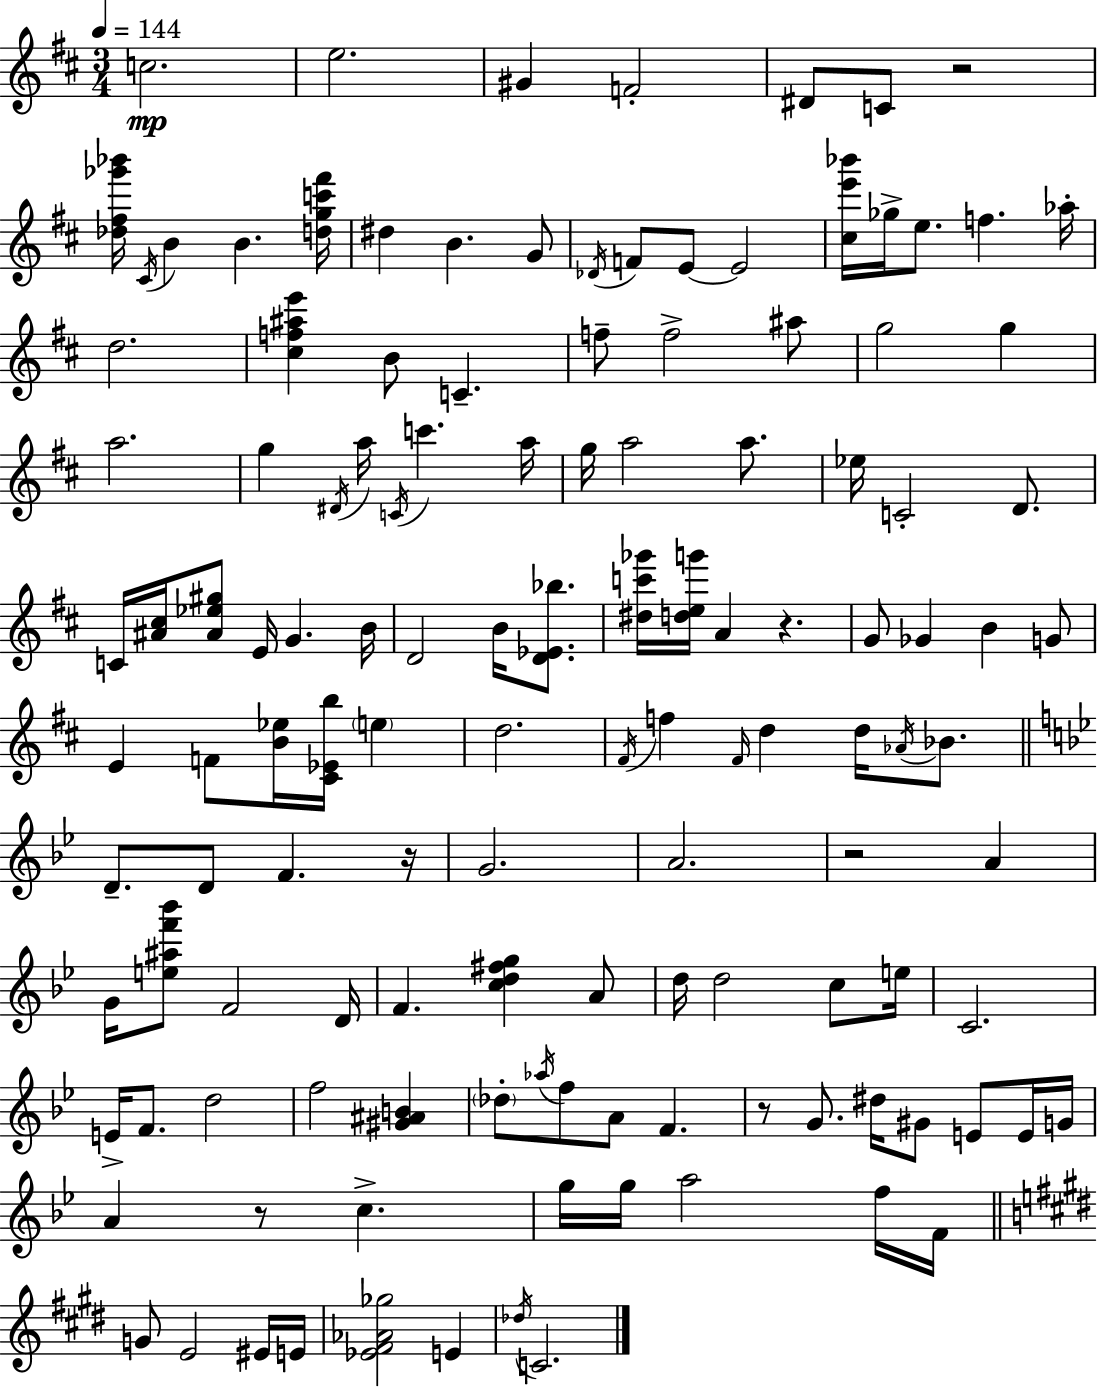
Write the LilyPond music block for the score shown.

{
  \clef treble
  \numericTimeSignature
  \time 3/4
  \key d \major
  \tempo 4 = 144
  c''2.\mp | e''2. | gis'4 f'2-. | dis'8 c'8 r2 | \break <des'' fis'' ges''' bes'''>16 \acciaccatura { cis'16 } b'4 b'4. <d'' g'' c''' fis'''>16 | dis''4 b'4. g'8 | \acciaccatura { des'16 } f'8 e'8~ e'2 | <cis'' e''' bes'''>16 ges''16-> e''8. f''4. aes''16-. | \break d''2. | <cis'' f'' ais'' e'''>4 b'8 c'4.-- | f''8-- f''2-> ais''8 | g''2 g''4 | \break a''2. | g''4 \acciaccatura { dis'16 } a''16 \acciaccatura { c'16 } c'''4. a''16 | g''16 a''2 a''8. | ees''16 c'2-. d'8. | \break c'16 <ais' cis''>16 <ais' ees'' gis''>8 e'16 g'4. b'16 | d'2 b'16 <d' ees' bes''>8. | <dis'' c''' ges'''>16 <d'' e'' g'''>16 a'4 r4. | g'8 ges'4 b'4 g'8 | \break e'4 f'8 <b' ees''>16 <cis' ees' b''>16 \parenthesize e''4 | d''2. | \acciaccatura { fis'16 } f''4 \grace { fis'16 } d''4 d''16 \acciaccatura { aes'16 } bes'8. | \bar "||" \break \key g \minor d'8.-- d'8 f'4. r16 | g'2. | a'2. | r2 a'4 | \break g'16 <e'' ais'' f''' bes'''>8 f'2 d'16 | f'4. <c'' d'' fis'' g''>4 a'8 | d''16 d''2 c''8 e''16 | c'2. | \break e'16-> f'8. d''2 | f''2 <gis' ais' b'>4 | \parenthesize des''8-. \acciaccatura { aes''16 } f''8 a'8 f'4. | r8 g'8. dis''16 gis'8 e'8 e'16 g'16 | \break a'4 r8 c''4.-> | g''16 g''16 a''2 f''16 f'16 | \bar "||" \break \key e \major g'8 e'2 eis'16 e'16 | <ees' fis' aes' ges''>2 e'4 | \acciaccatura { des''16 } c'2. | \bar "|."
}